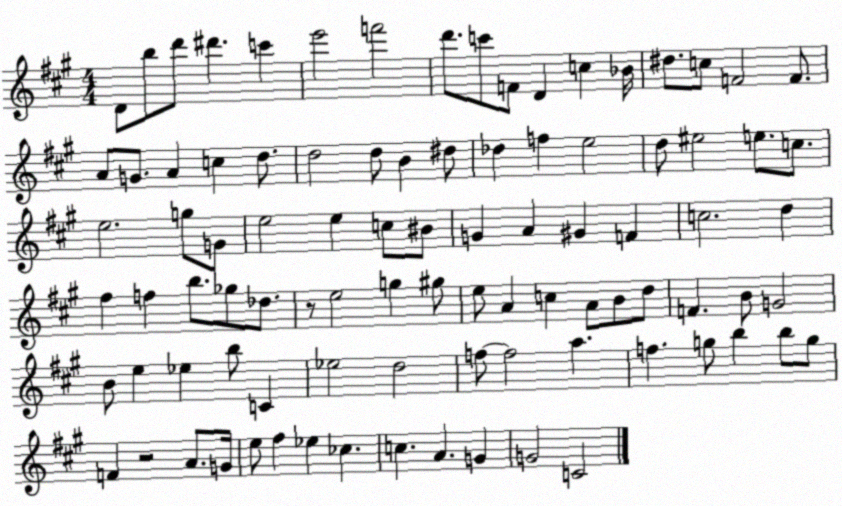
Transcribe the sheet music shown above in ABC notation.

X:1
T:
M:4/4
L:1/8
K:A
D b d' ^d'3 =c'2 | e'4 =f'4 | d'3/2 =c' =F D2 =c2 _B/2 | ^d3/2 =c =F4 =F3/2 |
A =G3/2 A2 =c2 d3/2 | d4 d B2 ^d | _d2 =f2 e4 | d ^e4 =e3/2 =c3/2 |
e6 =g =G | e4 e2 =c ^B | =G2 A2 ^G2 =F2 | =c6 d2 |
f2 =f2 b3/2 _g _d3/2 | z e4 =g2 ^g | e A2 =c2 A B d | =F3 B =G4 |
B e2 _e2 b =C2 | _e4 d4 | =f- =f4 a3 | =f3 =g b2 b =g |
=F2 z4 A3/2 =G/2 | e f2 _e2 _c3 | =c3 A3 =G2 | =G4 =C4 |]